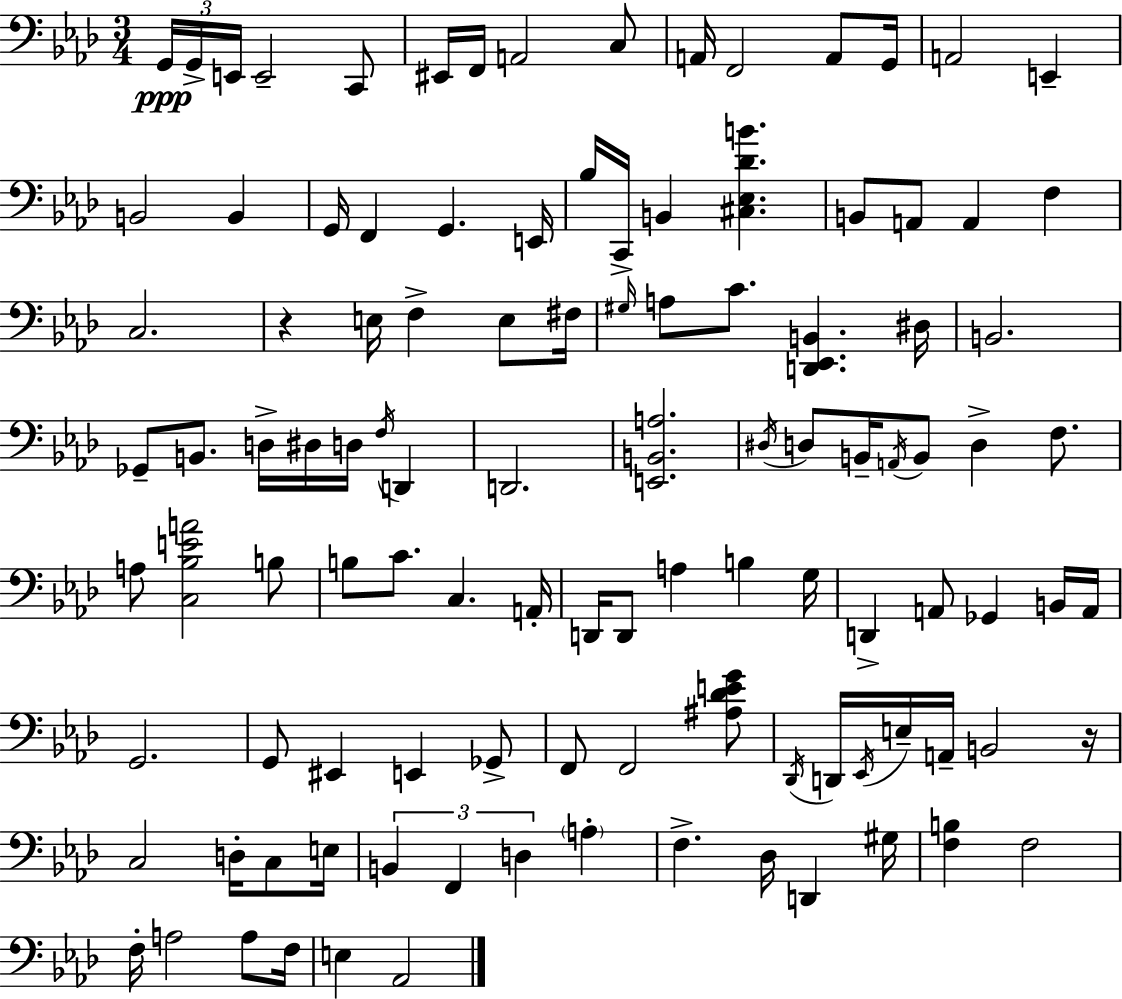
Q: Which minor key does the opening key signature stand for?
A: F minor